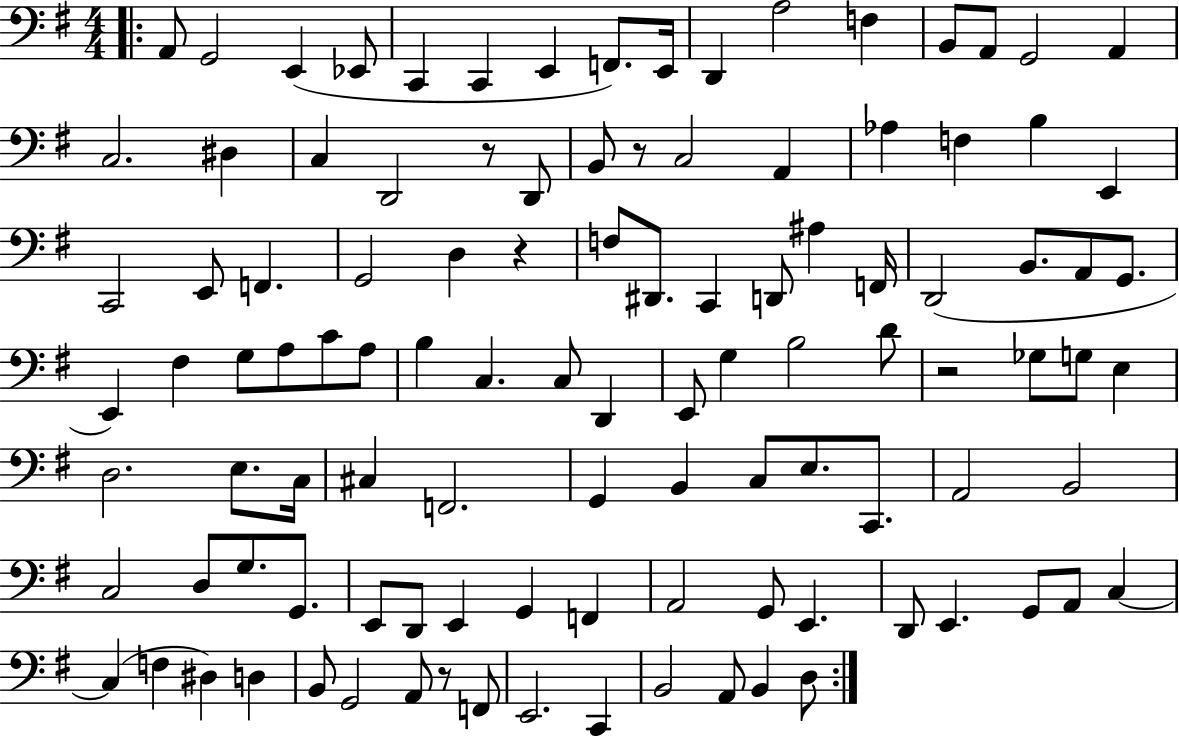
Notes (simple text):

A2/e G2/h E2/q Eb2/e C2/q C2/q E2/q F2/e. E2/s D2/q A3/h F3/q B2/e A2/e G2/h A2/q C3/h. D#3/q C3/q D2/h R/e D2/e B2/e R/e C3/h A2/q Ab3/q F3/q B3/q E2/q C2/h E2/e F2/q. G2/h D3/q R/q F3/e D#2/e. C2/q D2/e A#3/q F2/s D2/h B2/e. A2/e G2/e. E2/q F#3/q G3/e A3/e C4/e A3/e B3/q C3/q. C3/e D2/q E2/e G3/q B3/h D4/e R/h Gb3/e G3/e E3/q D3/h. E3/e. C3/s C#3/q F2/h. G2/q B2/q C3/e E3/e. C2/e. A2/h B2/h C3/h D3/e G3/e. G2/e. E2/e D2/e E2/q G2/q F2/q A2/h G2/e E2/q. D2/e E2/q. G2/e A2/e C3/q C3/q F3/q D#3/q D3/q B2/e G2/h A2/e R/e F2/e E2/h. C2/q B2/h A2/e B2/q D3/e